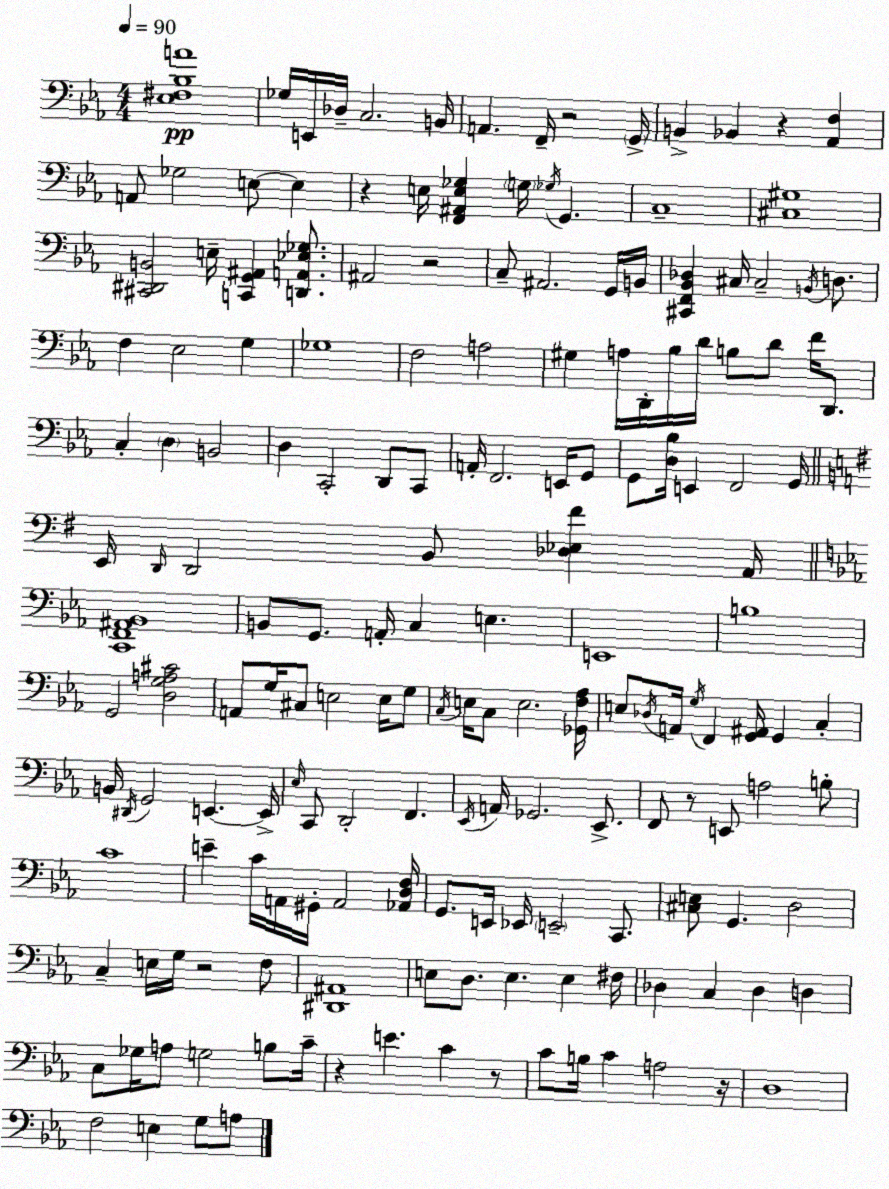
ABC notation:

X:1
T:
M:4/4
L:1/8
Q:1/4=90
K:Cm clef=bass
!pp![E,^F,B,=A]8 | _G,/2 =E,,/2 !tenuto!_D,/2 C,6 =B,,/2 | =A,,3 !tenuto!F,,/2 z4 !accent!G,,/2 | !accent!=B,,2 _B,,2 z2 [A,,F,]2 |
=A,, _G,4 =E,- =E,2 | z2 =E,/2 [F,,^A,,=E,_G,]2 =G,/2 {/_G,/2} =G,,3 | !tenuto!C,8 | [^C,^G,]8 |
[^C,,^D,,=B,,]4 !tenuto!=E,/2 [=C,,G,,^A,,]2 [=D,,=A,,_E,_G,]3/2 | ^A,,4 z4 | !tenuto!C, ^A,,6 G,,/2 =B,,/2 | [^C,,F,,B,,_D,]2 ^C,/2 !tenuto!^C,4 {/=B,,/2} =D,3/2 |
F,2 E,4 G,2 | _G,8 | F,4 =A,4 | ^G,2 =A,/2 .D,,/2 B,/2 D/2 =B, D F/2 D,,3/2 |
.C,2 D,2 =B,,4 | D,2 .C,,4 D,, C,, | .=A,,/2 F,,6 =E,,/2 G,, | G,, [D,B,]/2 =E,,2 F,,4 G,,/2 ||
K:G clef=bass
E,,/2 {D,,/2} D,,4 B,, [_D,_E,F]2 A,,/2 ||
K:Eb clef=bass
[C,,F,,^A,,B,,]8 | =B,, G,,3/2 .=A,,/2 C,2 =E,3 | =E,,8 | =B,8 |
G,,4 [D,G,=A,^C]4 | =A,, G,/2 ^C, =E,4 =E,/2 G, | {/C,/2} =E,/2 C, =E,6 [_G,,F,A,]/2 | =E, {/_D,/2} =A,,/2 {/G,/2} F,,2 [G,,^A,,]/2 G,,2 .C,2 |
=B,,/2 {/^D,,/2} G,,4 =E,,3- !accent!=E,,/2 | {E,/2} C,, .D,,4 F,,3 | {/E,,/2} =A,,/2 _G,,6 !accent!E,,3/2 | F,, z =E,, =A,4 .=B, |
C8 | !tenuto!=E2 C/2 =A,,/2 .^G,,/2 =A,,4 [_A,,D,F,]/2 | G,,3/2 =E,,/2 _E,,/2 !tenuto!=E,,4 C,,3/2 | [^C,=E,] G,,3 D,4 |
!tenuto!C,2 =E,/2 G,/2 z4 F, | [^D,,^A,,]8 | =E, D,3/2 =E,3 =E,2 ^F,/2 | _D,2 C,2 _D,2 =D,2 |
C, _G,/2 =A, =G,4 =B, !tenuto!C/2 | z2 =E3 C2 z | C =B,/2 C2 =A,4 z/2 | D,8 |
F,4 =E,2 G, =A, |]